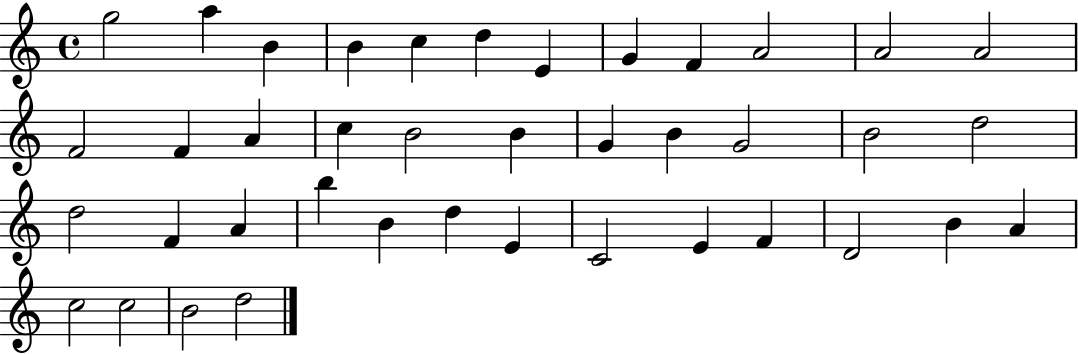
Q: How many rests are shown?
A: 0